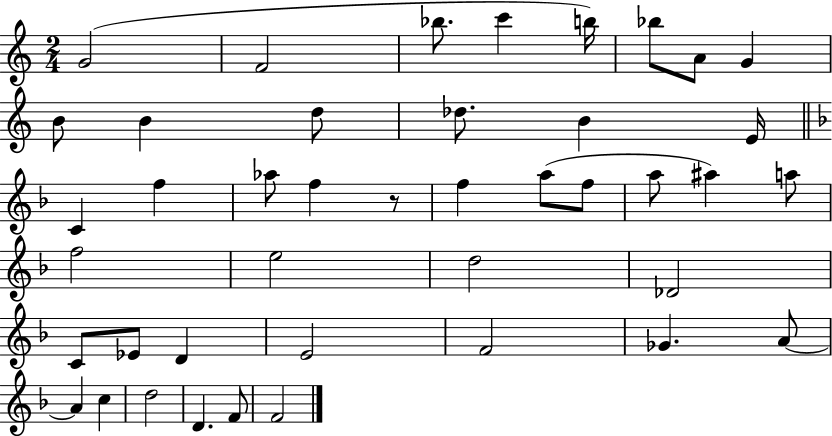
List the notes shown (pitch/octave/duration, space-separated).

G4/h F4/h Bb5/e. C6/q B5/s Bb5/e A4/e G4/q B4/e B4/q D5/e Db5/e. B4/q E4/s C4/q F5/q Ab5/e F5/q R/e F5/q A5/e F5/e A5/e A#5/q A5/e F5/h E5/h D5/h Db4/h C4/e Eb4/e D4/q E4/h F4/h Gb4/q. A4/e A4/q C5/q D5/h D4/q. F4/e F4/h